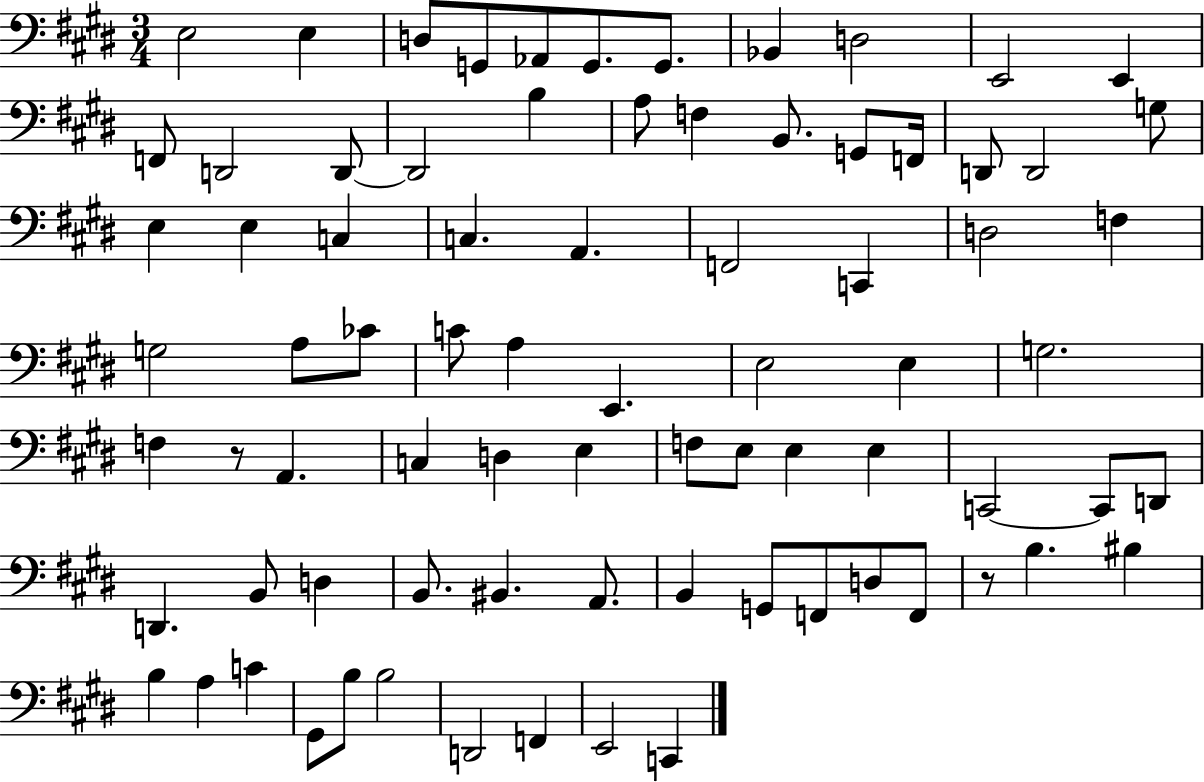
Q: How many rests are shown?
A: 2